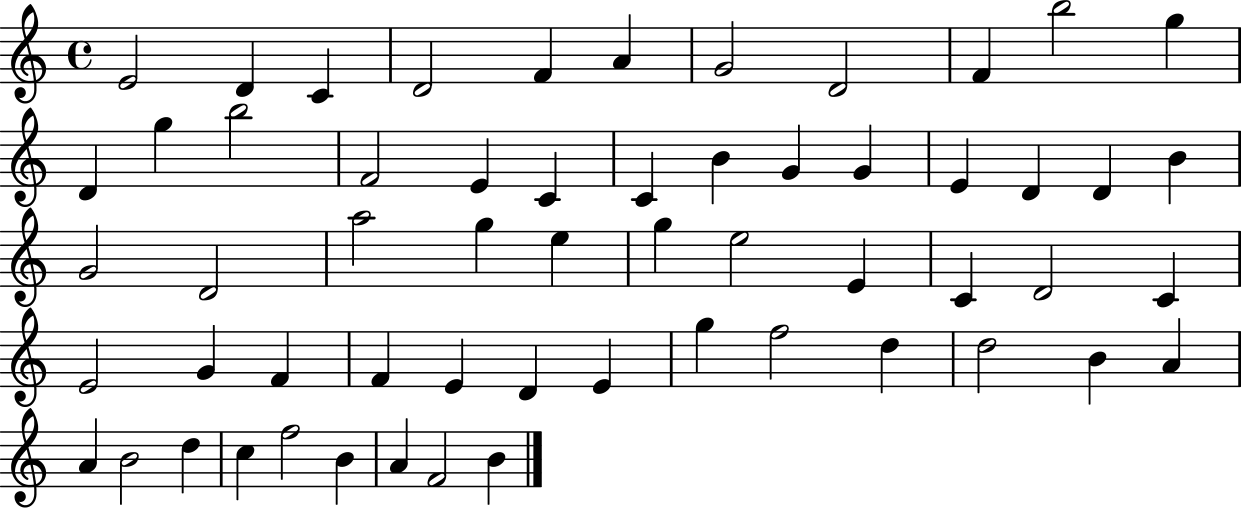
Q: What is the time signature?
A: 4/4